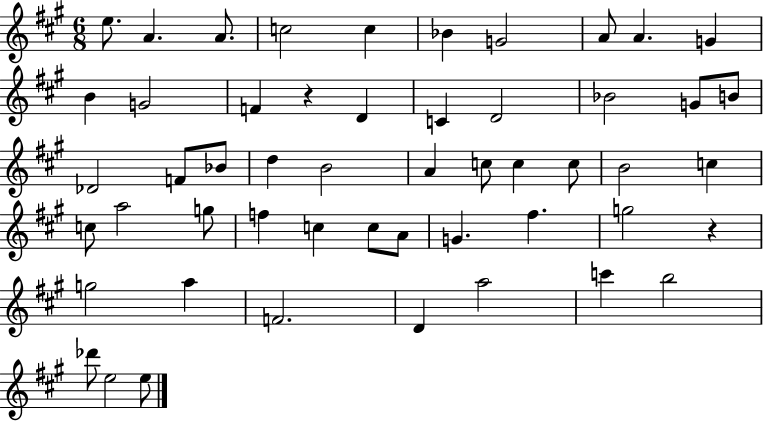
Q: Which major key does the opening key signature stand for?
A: A major